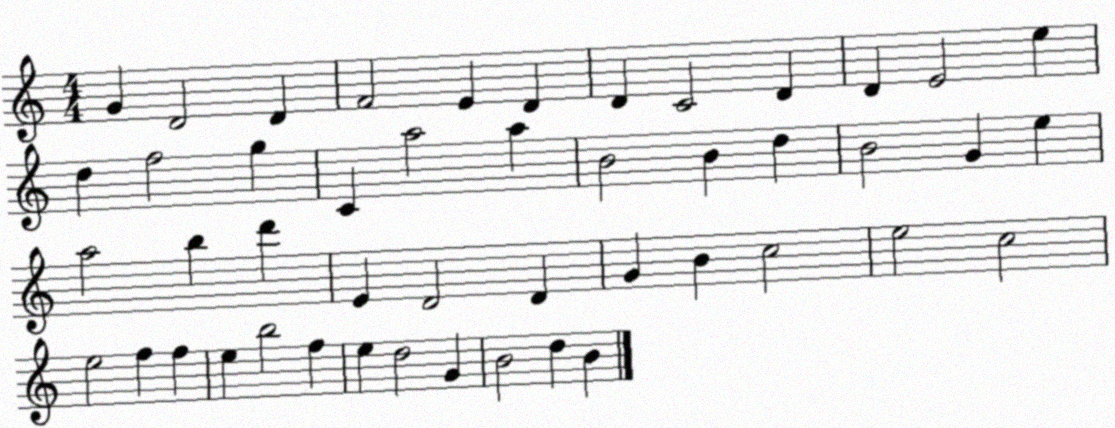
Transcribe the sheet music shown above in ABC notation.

X:1
T:
M:4/4
L:1/8
K:C
G2 D4 D2 | F4 E2 D2 | D2 C4 D2 | D2 E4 e2 |
d2 f4 g2 | C2 a4 a2 | B4 B2 d2 | B4 G2 e2 |
a4 b2 d'2 | E2 D4 D2 | G2 B2 c4 | e4 c4 |
e4 f2 f2 | e2 b4 f2 | e2 d4 G2 | B4 d2 B2 |]